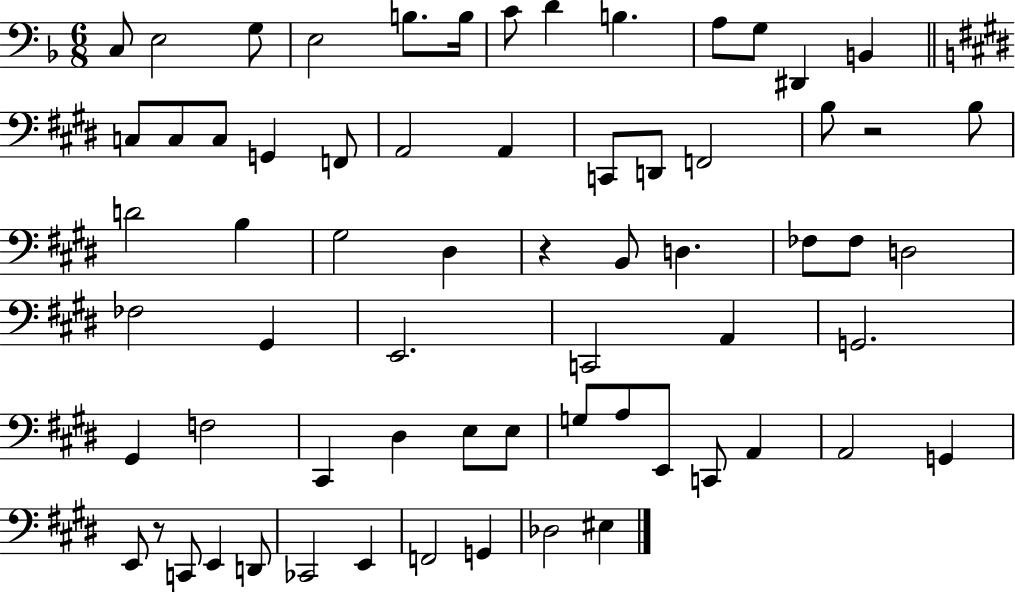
X:1
T:
M:6/8
L:1/8
K:F clef=bass
C, E,4 G, | E,4 =B,3/2 =B,/2 | C D2 =B,3 | A, G, ^D,,2 =B,,2 ||
K:E clef=bass
=C, =C, =C, =G,,2 =F,, | A,,4 A,,2 | =C,, =D,, =F,,4 | B, z4 B, |
=D4 B,2 | G,4 D,2 | z2 B,, =D,3 | _F, _F, =D,4 |
_F,4 G,,2 | E,,6 | =C,,4 A,,2 | =G,,6 |
G,,2 =F,4 | C,,2 D,2 E, E, | =G, A, E,, =C,, A,,2 | A,,4 =G,,2 |
E,, z =C,, E,,2 =D,, | _C,,4 E,,2 | =F,,4 =G,,2 | _D,4 ^E,2 |]